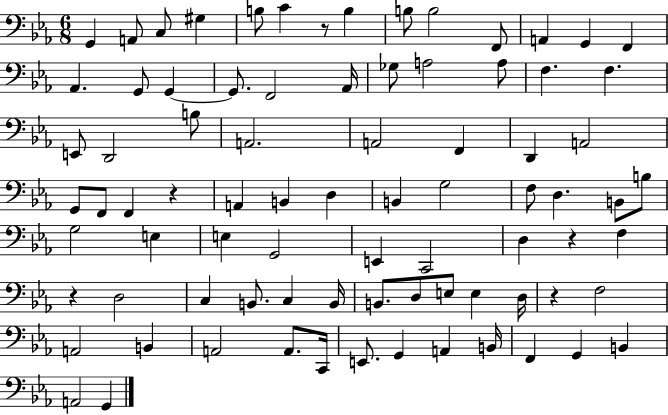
G2/q A2/e C3/e G#3/q B3/e C4/q R/e B3/q B3/e B3/h F2/e A2/q G2/q F2/q Ab2/q. G2/e G2/q G2/e. F2/h Ab2/s Gb3/e A3/h A3/e F3/q. F3/q. E2/e D2/h B3/e A2/h. A2/h F2/q D2/q A2/h G2/e F2/e F2/q R/q A2/q B2/q D3/q B2/q G3/h F3/e D3/q. B2/e B3/e G3/h E3/q E3/q G2/h E2/q C2/h D3/q R/q F3/q R/q D3/h C3/q B2/e. C3/q B2/s B2/e. D3/e E3/e E3/q D3/s R/q F3/h A2/h B2/q A2/h A2/e. C2/s E2/e. G2/q A2/q B2/s F2/q G2/q B2/q A2/h G2/q